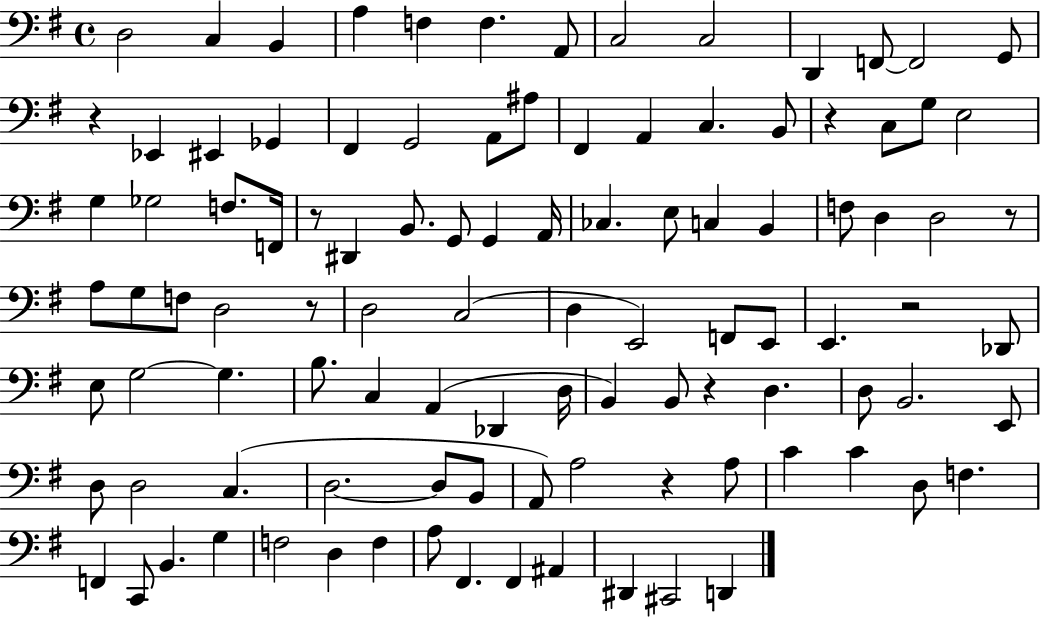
D3/h C3/q B2/q A3/q F3/q F3/q. A2/e C3/h C3/h D2/q F2/e F2/h G2/e R/q Eb2/q E#2/q Gb2/q F#2/q G2/h A2/e A#3/e F#2/q A2/q C3/q. B2/e R/q C3/e G3/e E3/h G3/q Gb3/h F3/e. F2/s R/e D#2/q B2/e. G2/e G2/q A2/s Cb3/q. E3/e C3/q B2/q F3/e D3/q D3/h R/e A3/e G3/e F3/e D3/h R/e D3/h C3/h D3/q E2/h F2/e E2/e E2/q. R/h Db2/e E3/e G3/h G3/q. B3/e. C3/q A2/q Db2/q D3/s B2/q B2/e R/q D3/q. D3/e B2/h. E2/e D3/e D3/h C3/q. D3/h. D3/e B2/e A2/e A3/h R/q A3/e C4/q C4/q D3/e F3/q. F2/q C2/e B2/q. G3/q F3/h D3/q F3/q A3/e F#2/q. F#2/q A#2/q D#2/q C#2/h D2/q